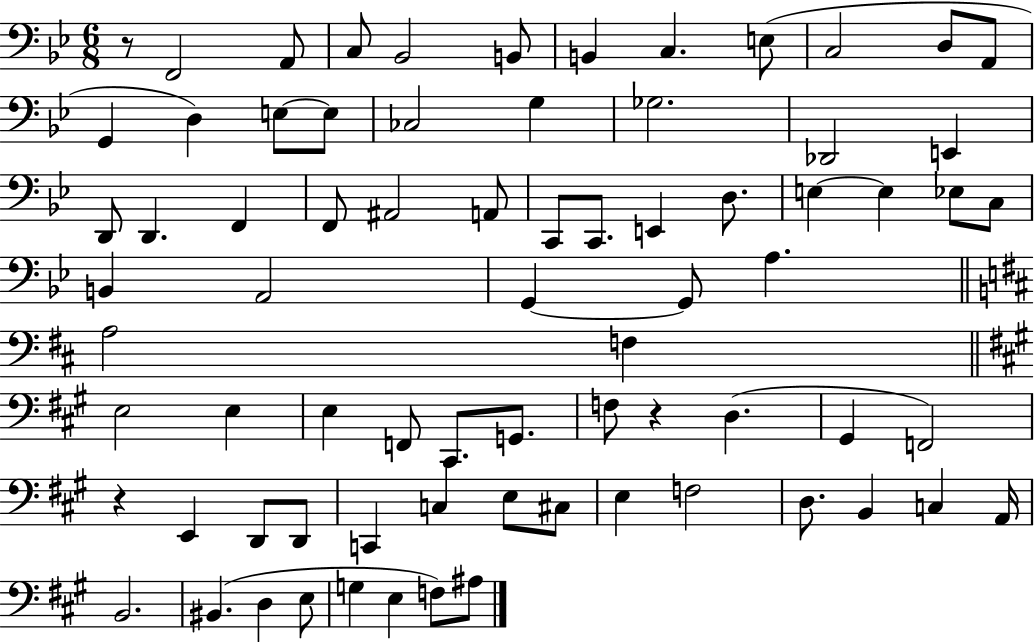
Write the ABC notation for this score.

X:1
T:
M:6/8
L:1/8
K:Bb clef=bass
z F,,4 A,, | C, B,,4 =B,, | =B,,2 C,3 (=E, | C,4 D, A,, |
G,,2 D,2) =E,- =E, | _C,4 G,2 | _G,6 | _D,,4 =E,,2 |
D,, D,,3 F,,2 | F,, ^A,,4 =A,, | C,, C,,3/2 =E,,2 D,3/2 | =E,2- =E,2 _E, C, |
=B,,2 A,,4 | G,,2- G,, A,3 ||
K:D clef=bass
A,4 =F,2 ||
K:A clef=bass
E,4 E,2 | E,2 =F,, C,,3/2 =G,,3/2 | =F, z2 (D,3 | G,,2 =F,,4) |
z2 E,,2 D,, D,, | =C,,2 =C,2 E, ^C, | E,2 =F,4 | D,3/2 B,,2 =C,2 A,,/2 |
B,,6 | (^B,,3 D,2 E, | =G,2 E,2 =F,) ^A, |]